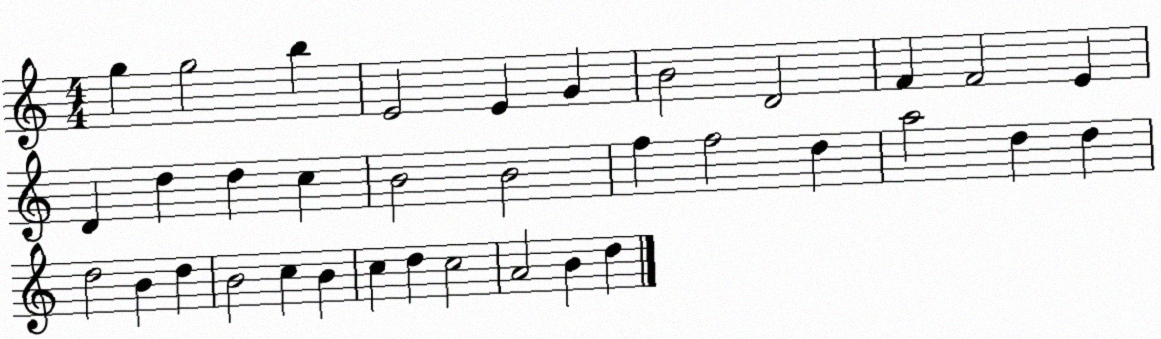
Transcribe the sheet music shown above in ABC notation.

X:1
T:
M:4/4
L:1/8
K:C
g2 g4 b2 | E4 E2 G2 | B4 D4 | F2 F4 E2 |
D2 d2 d2 c2 | B4 B4 | f2 f4 d2 | a4 d2 d2 |
d4 B2 d2 | B4 c2 B2 | c2 d2 c4 | A4 B2 d2 |]